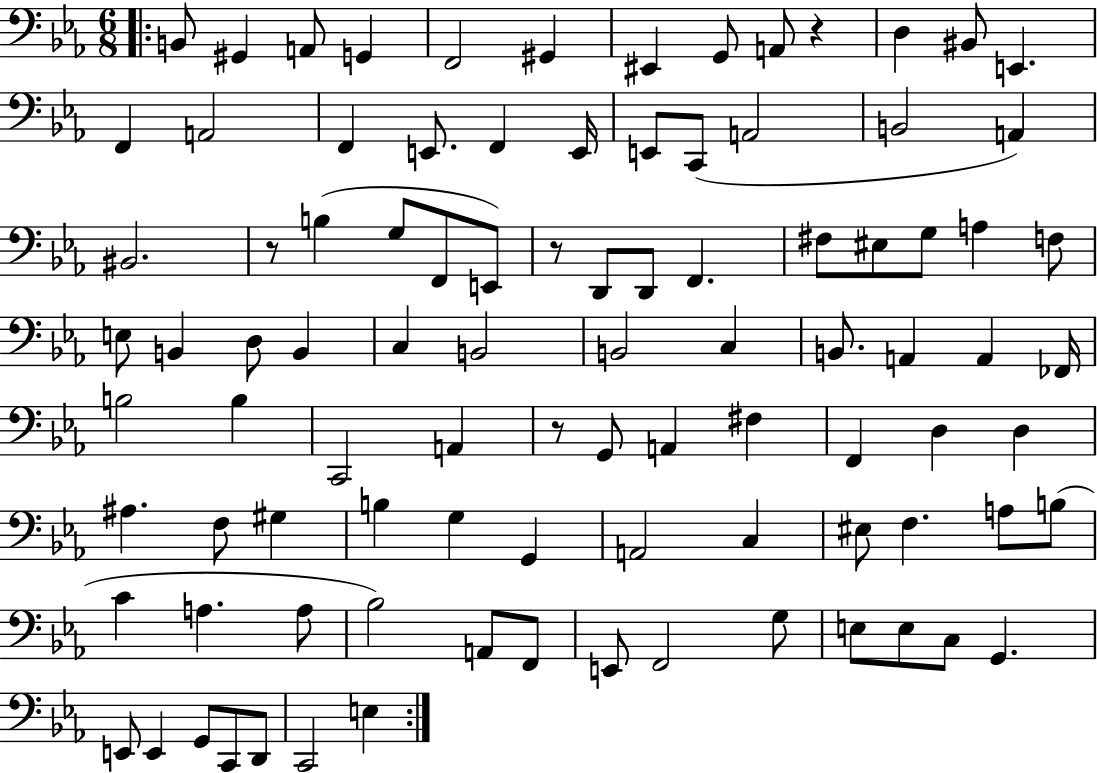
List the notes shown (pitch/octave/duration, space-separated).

B2/e G#2/q A2/e G2/q F2/h G#2/q E#2/q G2/e A2/e R/q D3/q B#2/e E2/q. F2/q A2/h F2/q E2/e. F2/q E2/s E2/e C2/e A2/h B2/h A2/q B#2/h. R/e B3/q G3/e F2/e E2/e R/e D2/e D2/e F2/q. F#3/e E#3/e G3/e A3/q F3/e E3/e B2/q D3/e B2/q C3/q B2/h B2/h C3/q B2/e. A2/q A2/q Fb2/s B3/h B3/q C2/h A2/q R/e G2/e A2/q F#3/q F2/q D3/q D3/q A#3/q. F3/e G#3/q B3/q G3/q G2/q A2/h C3/q E#3/e F3/q. A3/e B3/e C4/q A3/q. A3/e Bb3/h A2/e F2/e E2/e F2/h G3/e E3/e E3/e C3/e G2/q. E2/e E2/q G2/e C2/e D2/e C2/h E3/q